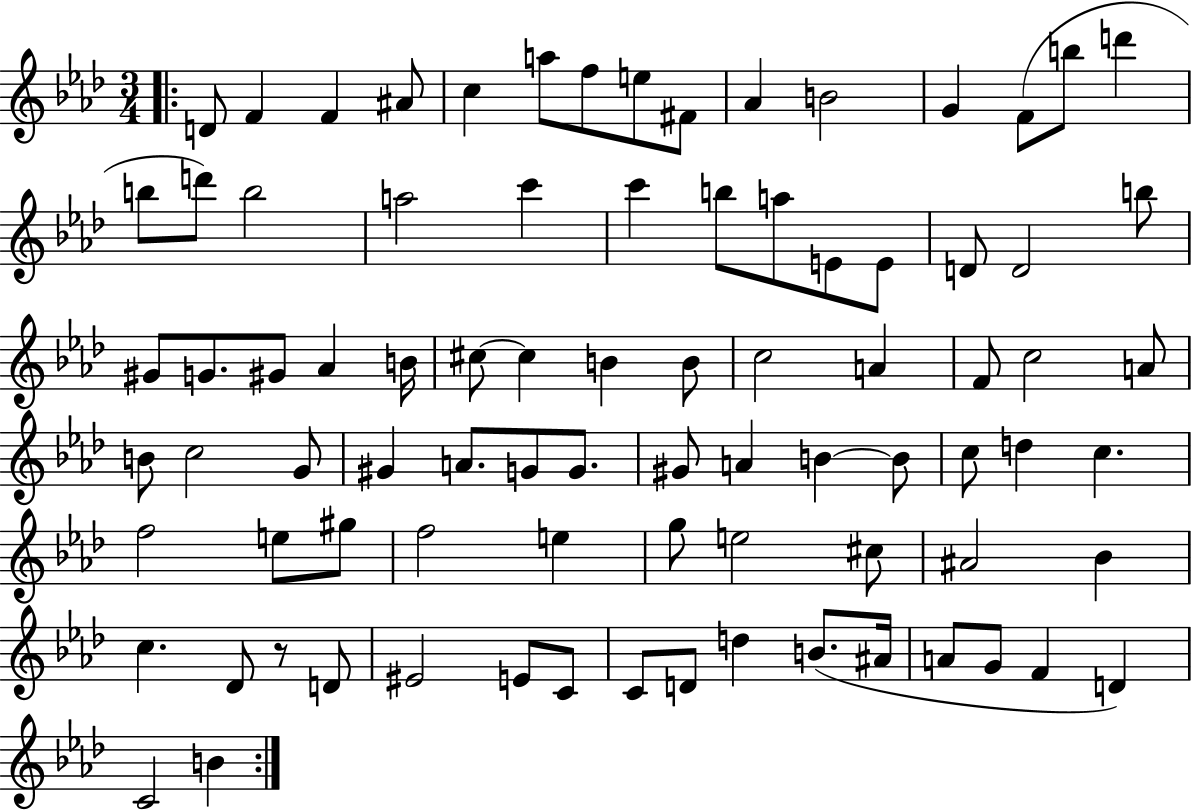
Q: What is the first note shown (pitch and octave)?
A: D4